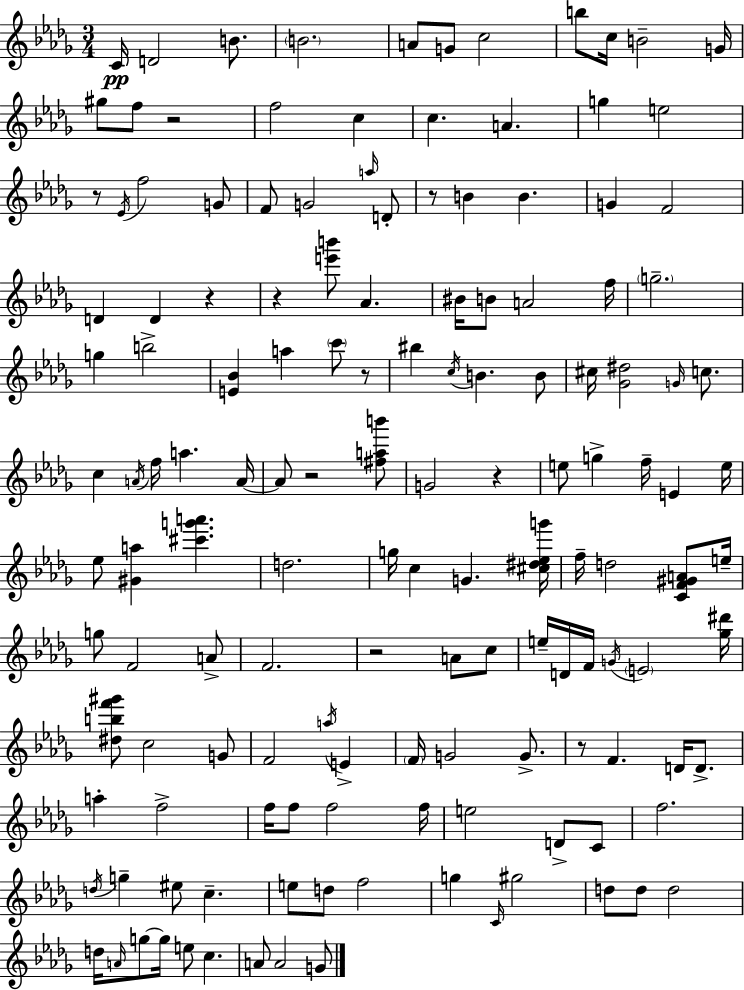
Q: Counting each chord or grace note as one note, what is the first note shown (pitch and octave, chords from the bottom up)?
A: C4